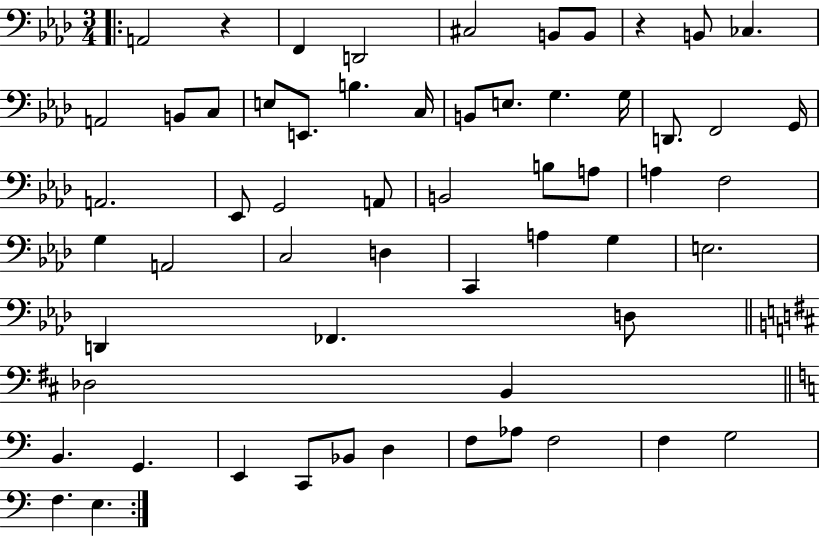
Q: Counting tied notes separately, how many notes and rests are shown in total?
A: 59